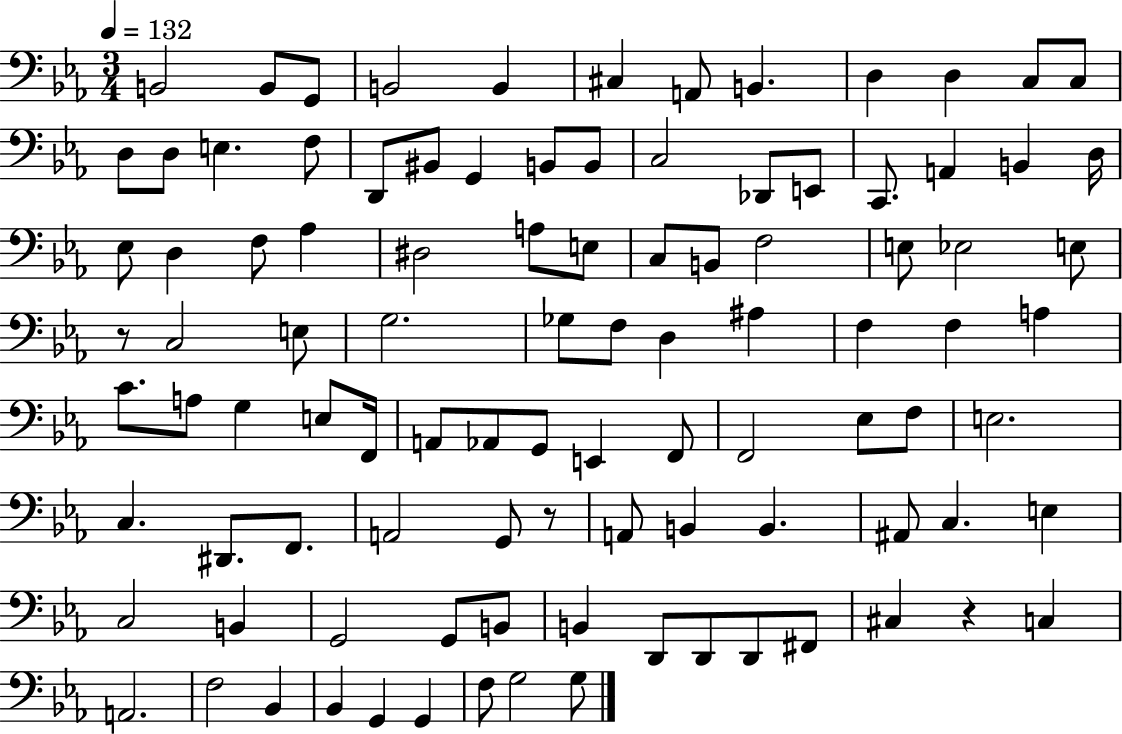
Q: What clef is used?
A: bass